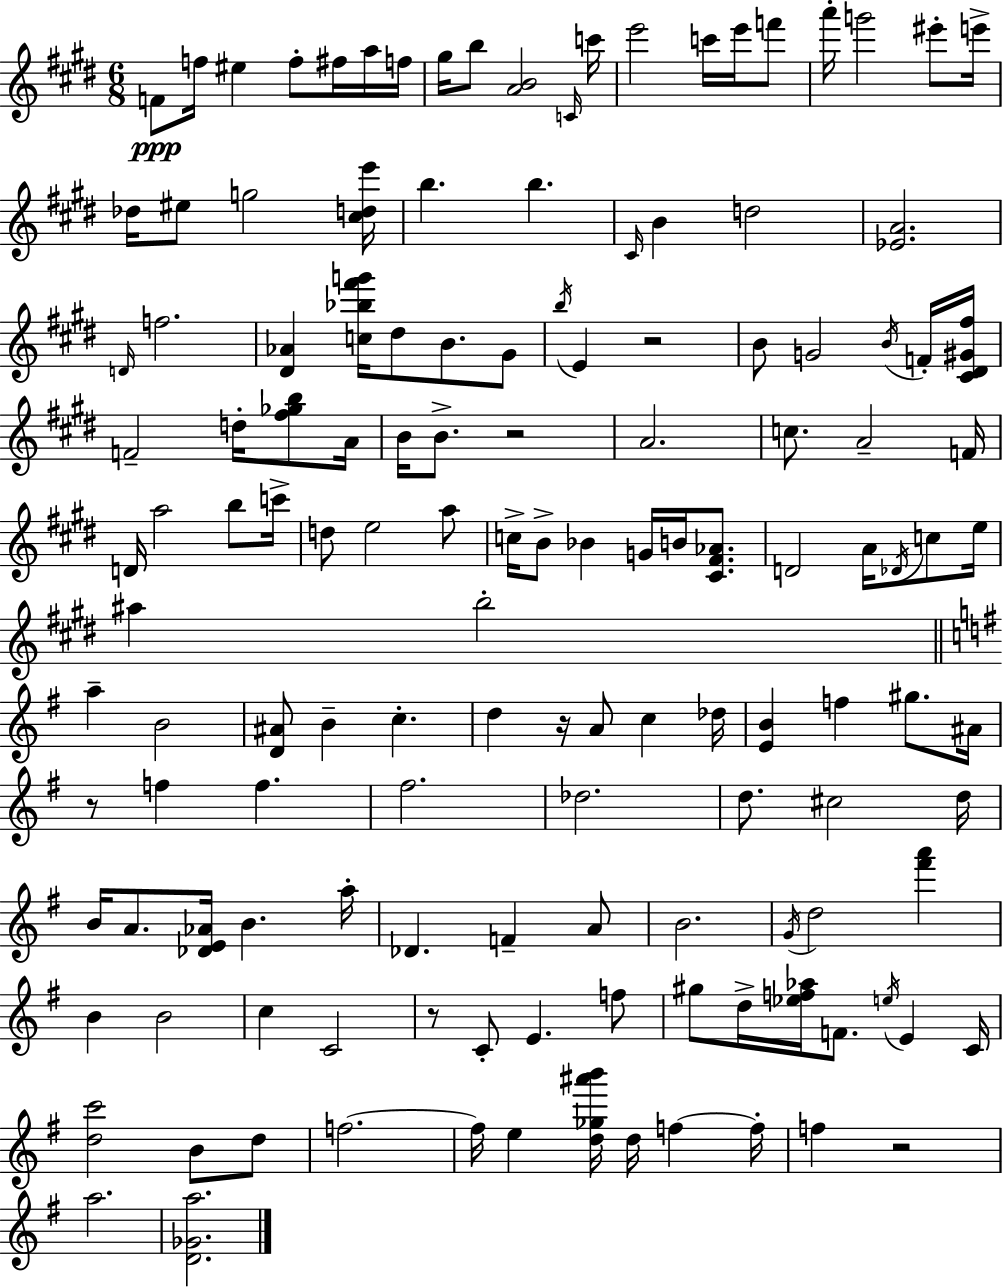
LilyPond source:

{
  \clef treble
  \numericTimeSignature
  \time 6/8
  \key e \major
  f'8\ppp f''16 eis''4 f''8-. fis''16 a''16 f''16 | gis''16 b''8 <a' b'>2 \grace { c'16 } c'''16 | e'''2 c'''16 e'''16 f'''8 | a'''16-. g'''2 eis'''8-. e'''16-> | \break des''16 eis''8 g''2 <cis'' d'' e'''>16 | b''4. b''4. | \grace { cis'16 } b'4 d''2 | <ees' a'>2. | \break \grace { d'16 } f''2. | <dis' aes'>4 <c'' bes'' fis''' g'''>16 dis''8 b'8. gis'8 | \acciaccatura { b''16 } e'4 r2 | b'8 g'2 \acciaccatura { b'16 } f'16-. <cis' dis' gis' fis''>16 | \break f'2-- d''16-. <fis'' ges'' b''>8 a'16 | b'16 b'8.-> r2 | a'2. | c''8. a'2-- f'16 | \break d'16 a''2 b''8 c'''16-> | d''8 e''2 a''8 | c''16-> b'8-> bes'4 g'16 b'16 <cis' fis' aes'>8. | d'2 a'16 \acciaccatura { des'16 } c''8 e''16 | \break ais''4 b''2-. | \bar "||" \break \key e \minor a''4-- b'2 | <d' ais'>8 b'4-- c''4.-. | d''4 r16 a'8 c''4 des''16 | <e' b'>4 f''4 gis''8. ais'16 | \break r8 f''4 f''4. | fis''2. | des''2. | d''8. cis''2 d''16 | \break b'16 a'8. <des' e' aes'>16 b'4. a''16-. | des'4. f'4-- a'8 | b'2. | \acciaccatura { g'16 } d''2 <fis''' a'''>4 | \break b'4 b'2 | c''4 c'2 | r8 c'8-. e'4. f''8 | gis''8 d''16-> <ees'' f'' aes''>16 f'8. \acciaccatura { e''16 } e'4 c'16 | \break <d'' c'''>2 b'8 d''8 | f''2.~ | f''16 e''4 <d'' ges'' ais''' b'''>16 d''16 f''4~ f''16-. | f''4 r2 | \break a''2. | <d' ges' a''>2. | \bar "|."
}